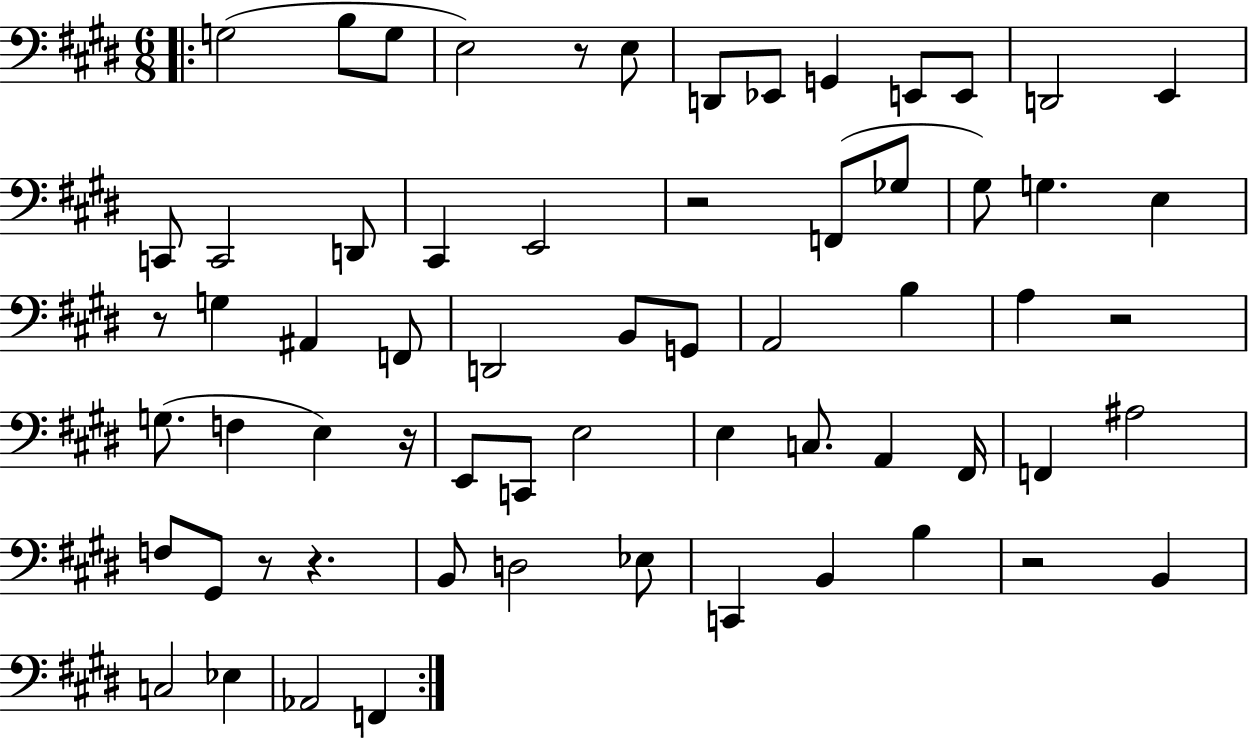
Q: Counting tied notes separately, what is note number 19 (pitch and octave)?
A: Gb3